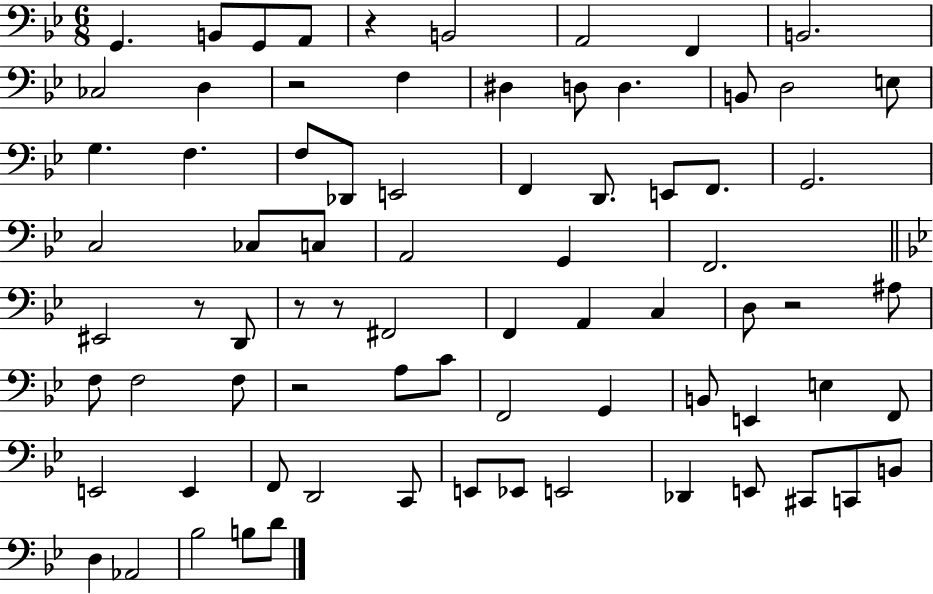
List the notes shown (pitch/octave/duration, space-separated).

G2/q. B2/e G2/e A2/e R/q B2/h A2/h F2/q B2/h. Cb3/h D3/q R/h F3/q D#3/q D3/e D3/q. B2/e D3/h E3/e G3/q. F3/q. F3/e Db2/e E2/h F2/q D2/e. E2/e F2/e. G2/h. C3/h Cb3/e C3/e A2/h G2/q F2/h. E#2/h R/e D2/e R/e R/e F#2/h F2/q A2/q C3/q D3/e R/h A#3/e F3/e F3/h F3/e R/h A3/e C4/e F2/h G2/q B2/e E2/q E3/q F2/e E2/h E2/q F2/e D2/h C2/e E2/e Eb2/e E2/h Db2/q E2/e C#2/e C2/e B2/e D3/q Ab2/h Bb3/h B3/e D4/e